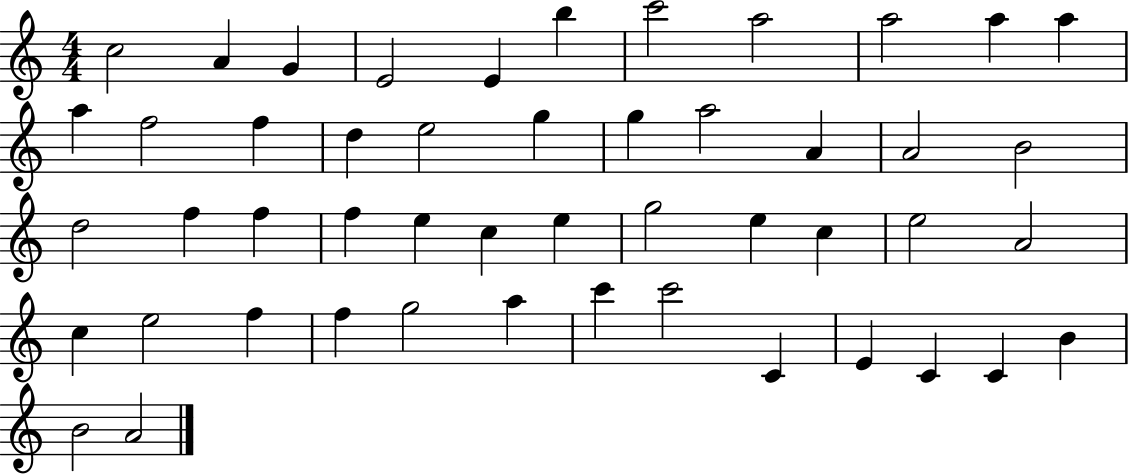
X:1
T:
M:4/4
L:1/8
K:C
c4 A2 G2 | E4 E2 b2 | c'4 a4 | a4 a2 a2 |
a2 f4 f2 | d2 e4 g2 | g2 a4 A2 | A4 B4 |
d4 f2 f2 | f2 e2 c2 e2 | g4 e2 c2 | e4 A4 |
c2 e4 f2 | f2 g4 a2 | c'2 c'4 C2 | E2 C2 C2 B2 |
B4 A4 |]